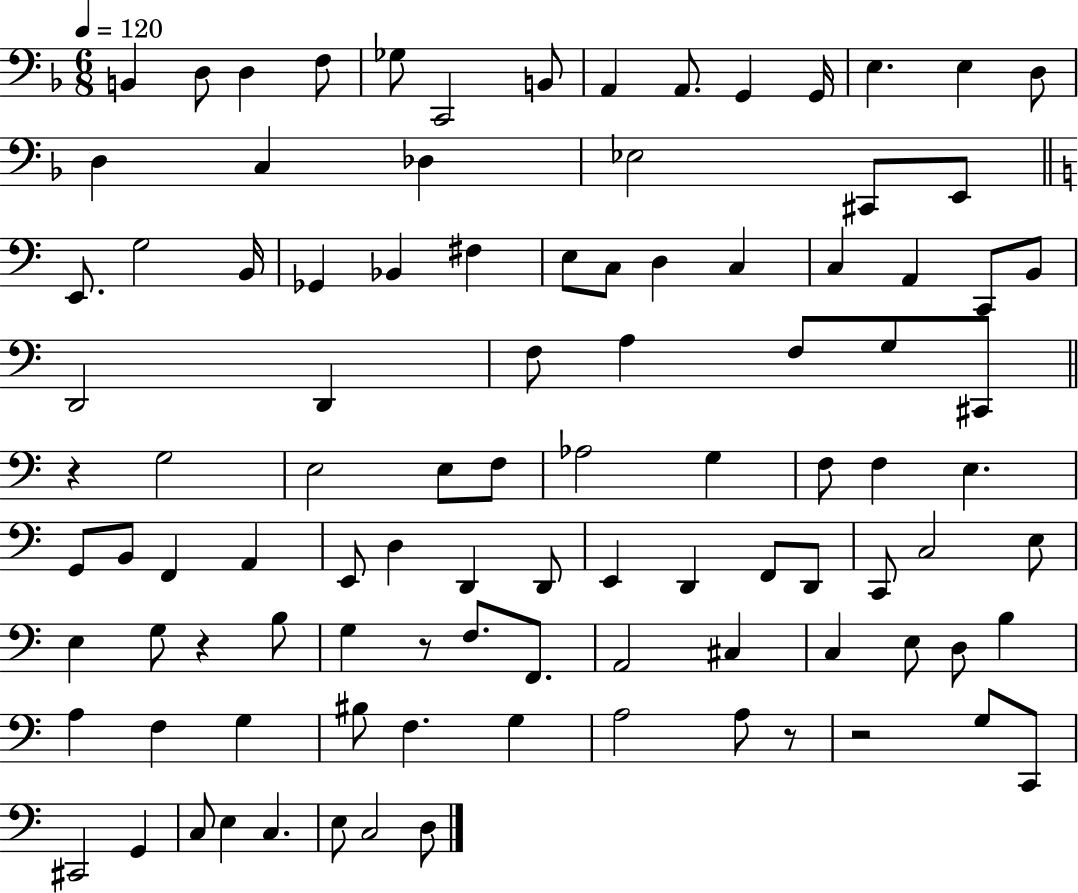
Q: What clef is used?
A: bass